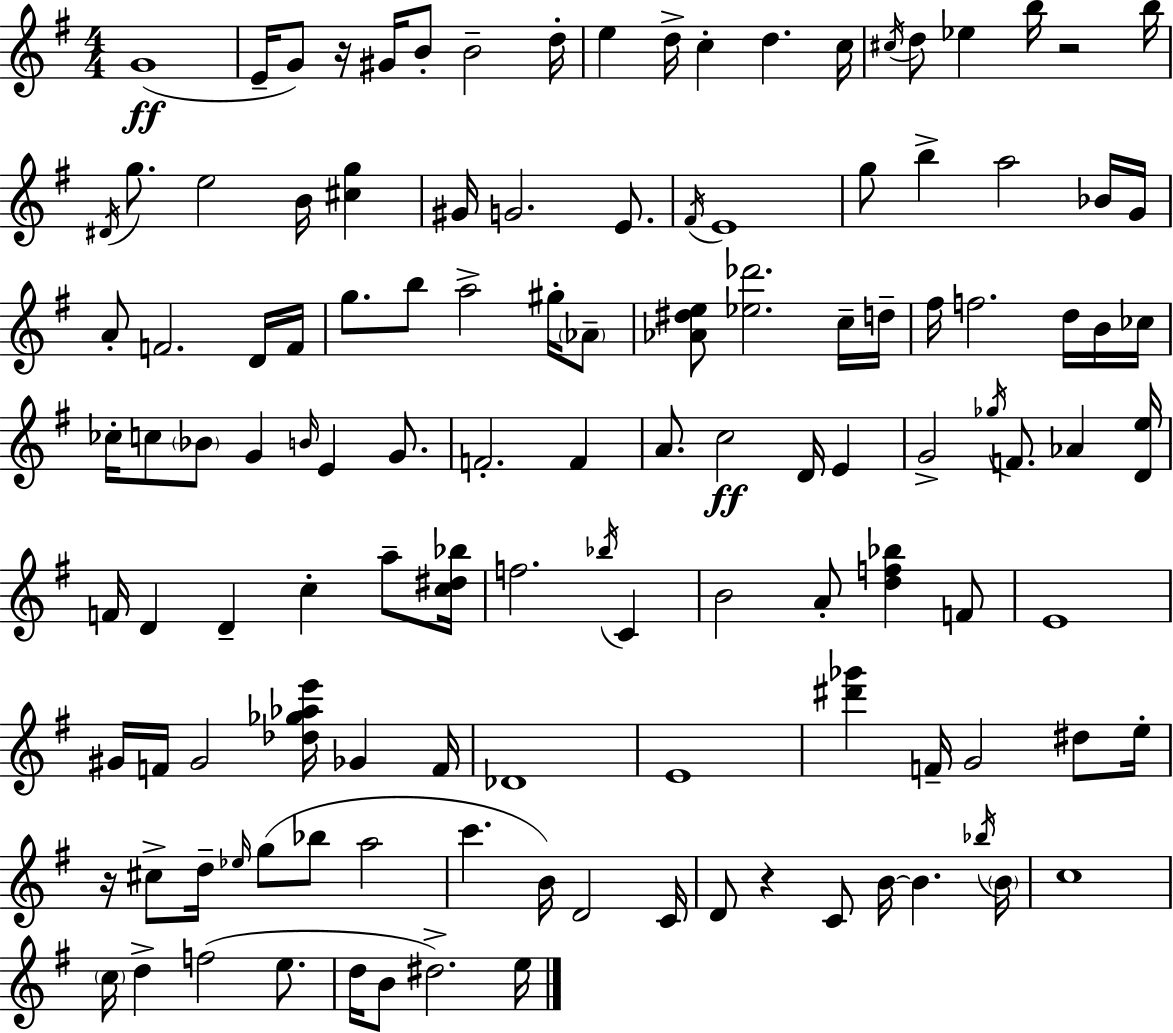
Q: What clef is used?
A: treble